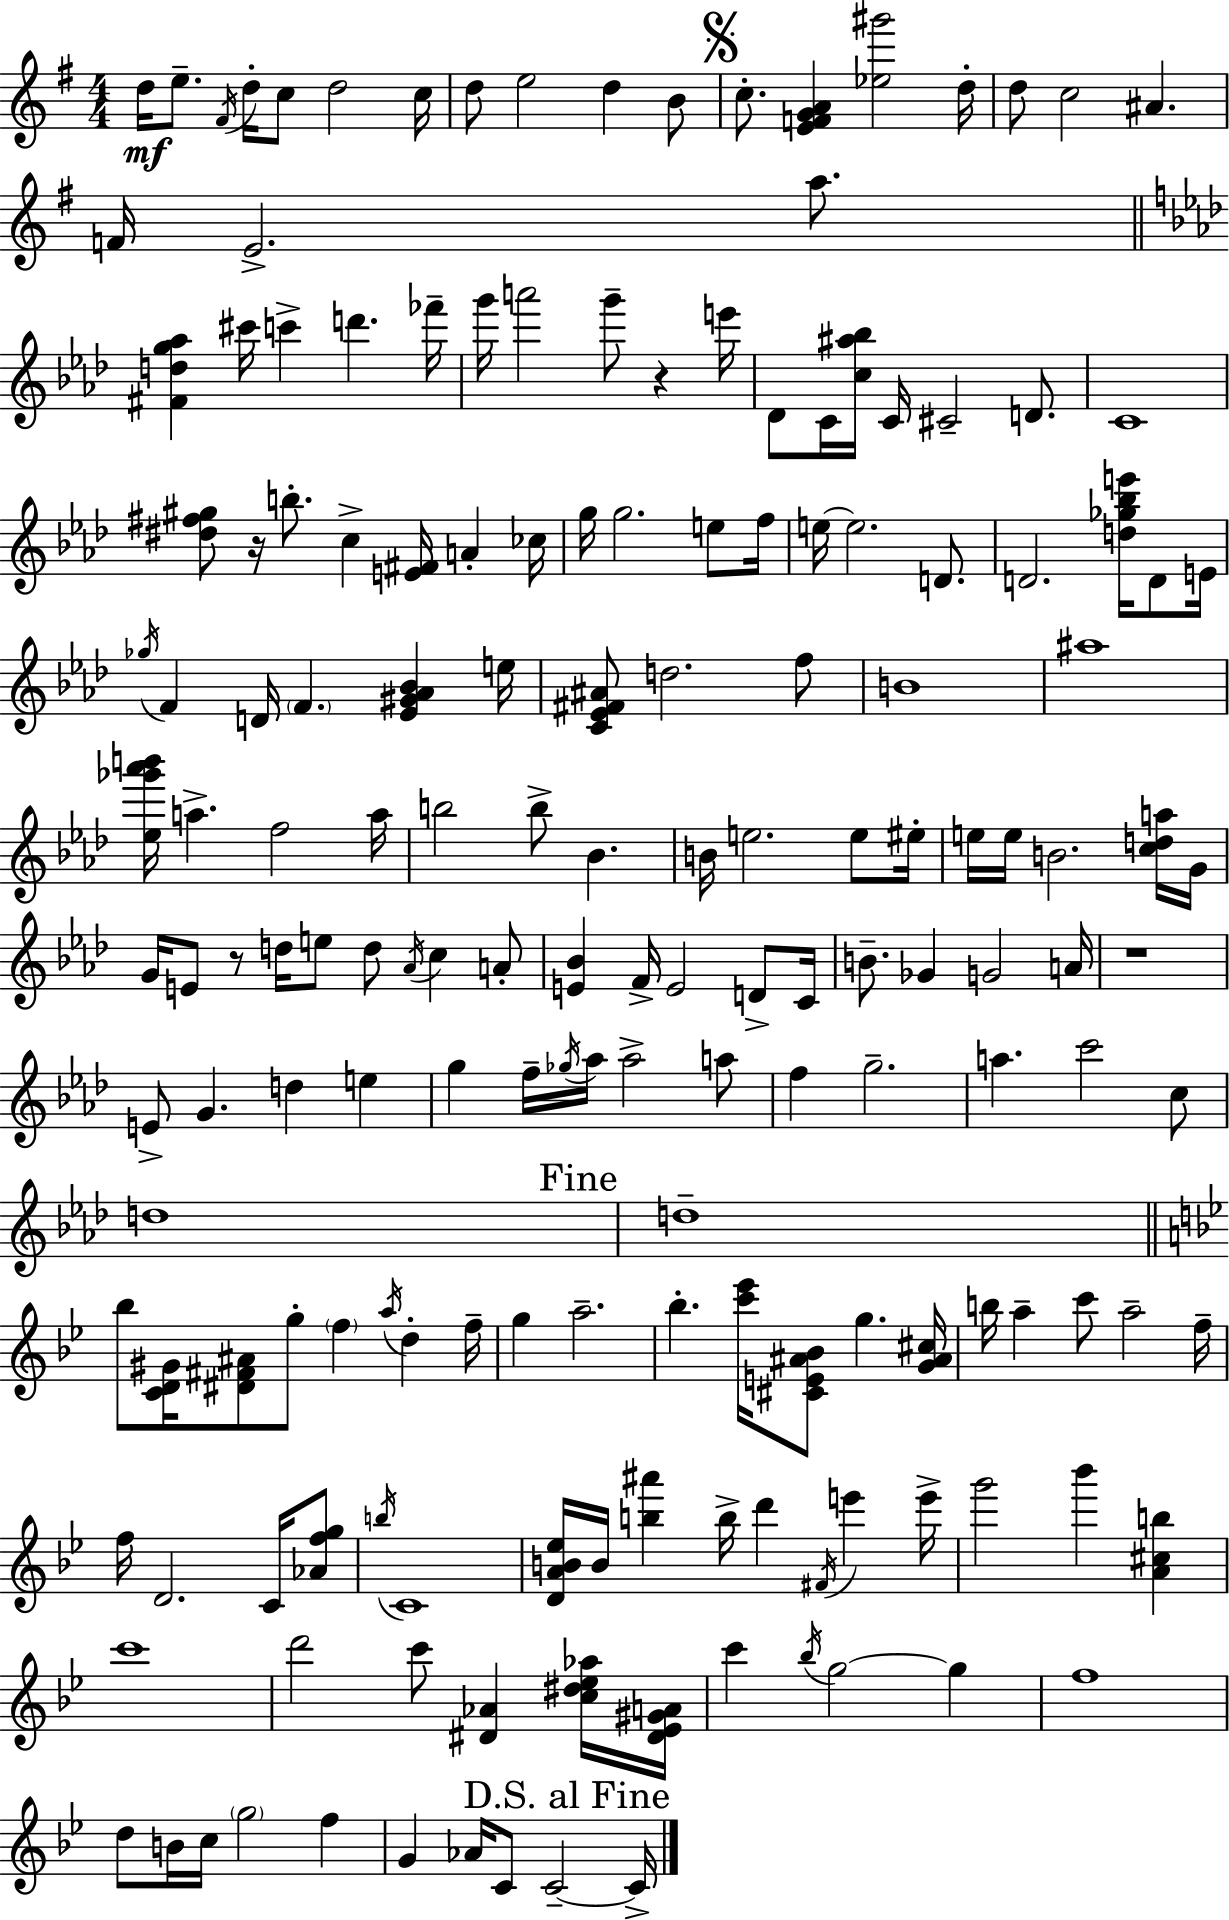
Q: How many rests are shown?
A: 4